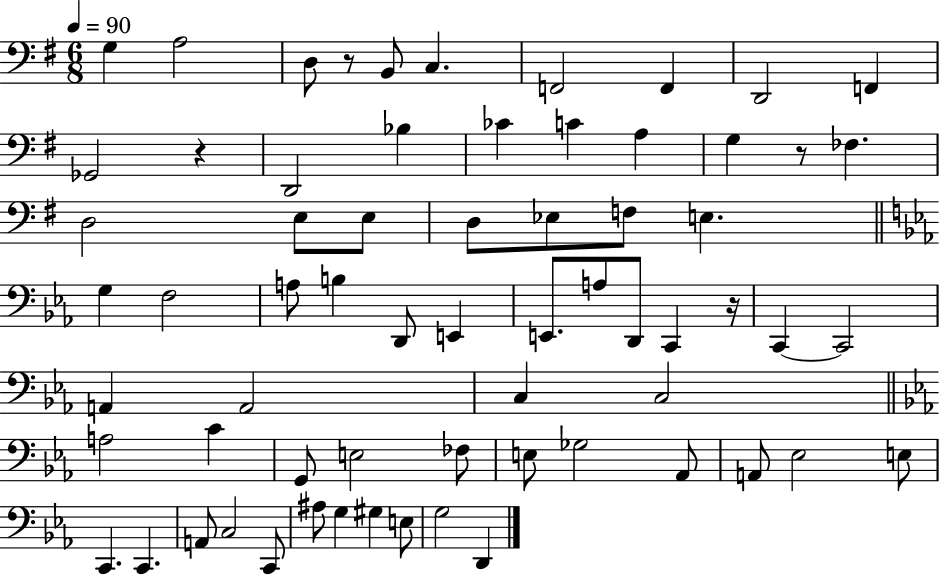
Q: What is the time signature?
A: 6/8